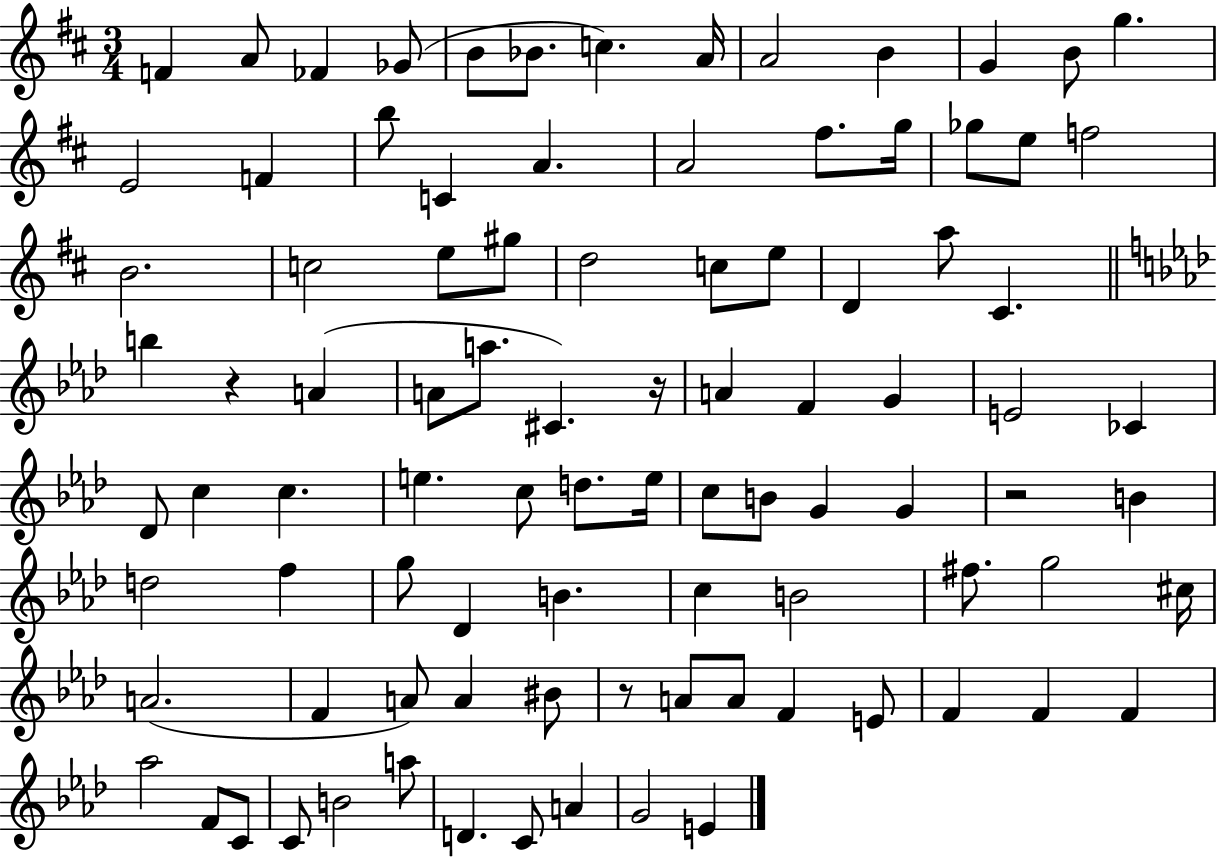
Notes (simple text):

F4/q A4/e Fb4/q Gb4/e B4/e Bb4/e. C5/q. A4/s A4/h B4/q G4/q B4/e G5/q. E4/h F4/q B5/e C4/q A4/q. A4/h F#5/e. G5/s Gb5/e E5/e F5/h B4/h. C5/h E5/e G#5/e D5/h C5/e E5/e D4/q A5/e C#4/q. B5/q R/q A4/q A4/e A5/e. C#4/q. R/s A4/q F4/q G4/q E4/h Cb4/q Db4/e C5/q C5/q. E5/q. C5/e D5/e. E5/s C5/e B4/e G4/q G4/q R/h B4/q D5/h F5/q G5/e Db4/q B4/q. C5/q B4/h F#5/e. G5/h C#5/s A4/h. F4/q A4/e A4/q B#4/e R/e A4/e A4/e F4/q E4/e F4/q F4/q F4/q Ab5/h F4/e C4/e C4/e B4/h A5/e D4/q. C4/e A4/q G4/h E4/q